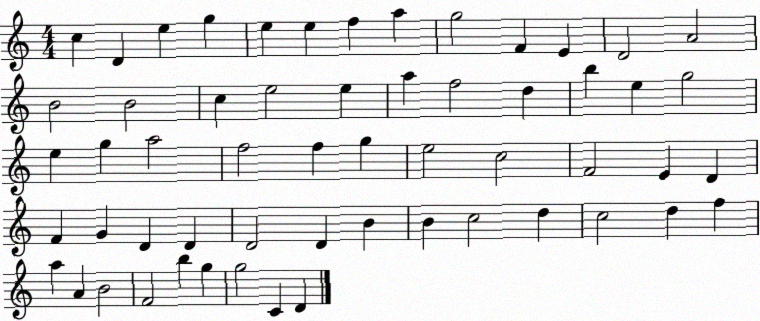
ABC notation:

X:1
T:
M:4/4
L:1/8
K:C
c2 D2 e2 g2 | e2 e2 f2 a2 | g4 F2 E2 | D4 A4 |
B4 B4 | c2 e4 e2 | a2 f4 d2 | b2 e2 g4 |
e2 g2 a4 | f4 f2 g2 | e4 c4 | F4 E2 D2 |
F2 G2 D2 D2 | D4 D2 B2 | B2 c4 d2 | c4 d2 f2 |
a2 A2 B4 | F4 b2 g2 | g4 C2 D2 |]